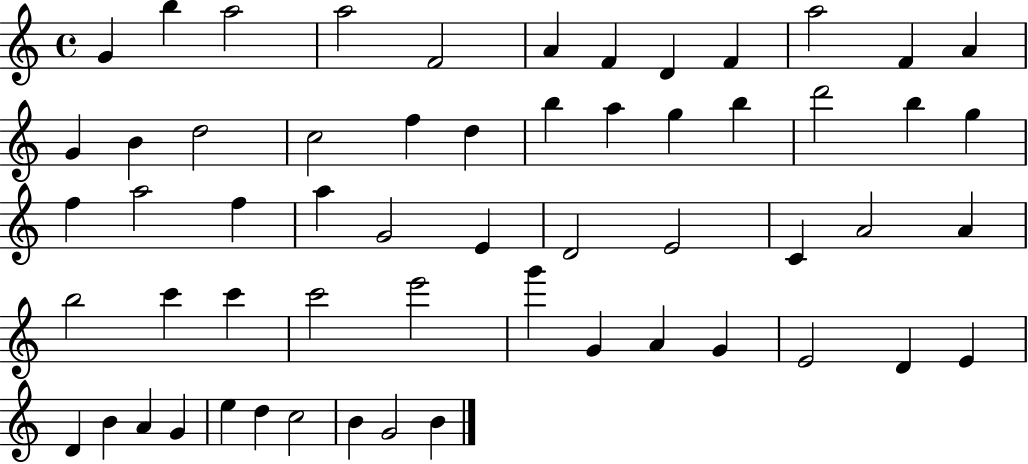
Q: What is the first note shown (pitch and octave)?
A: G4